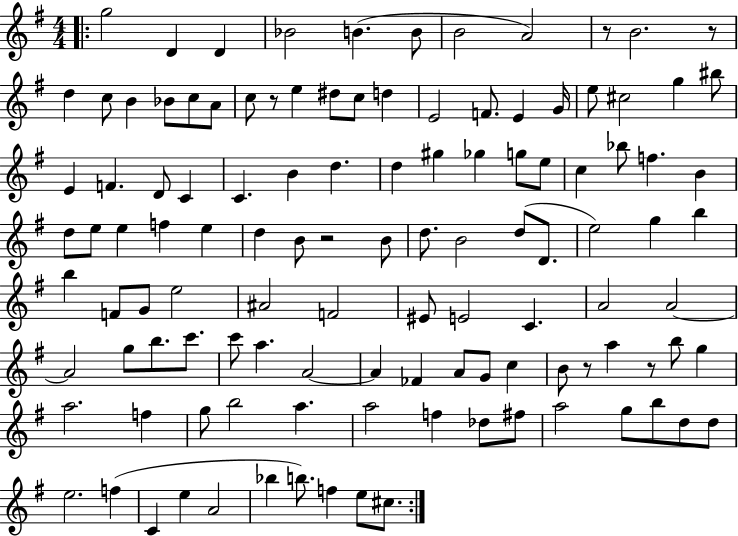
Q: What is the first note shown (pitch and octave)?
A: G5